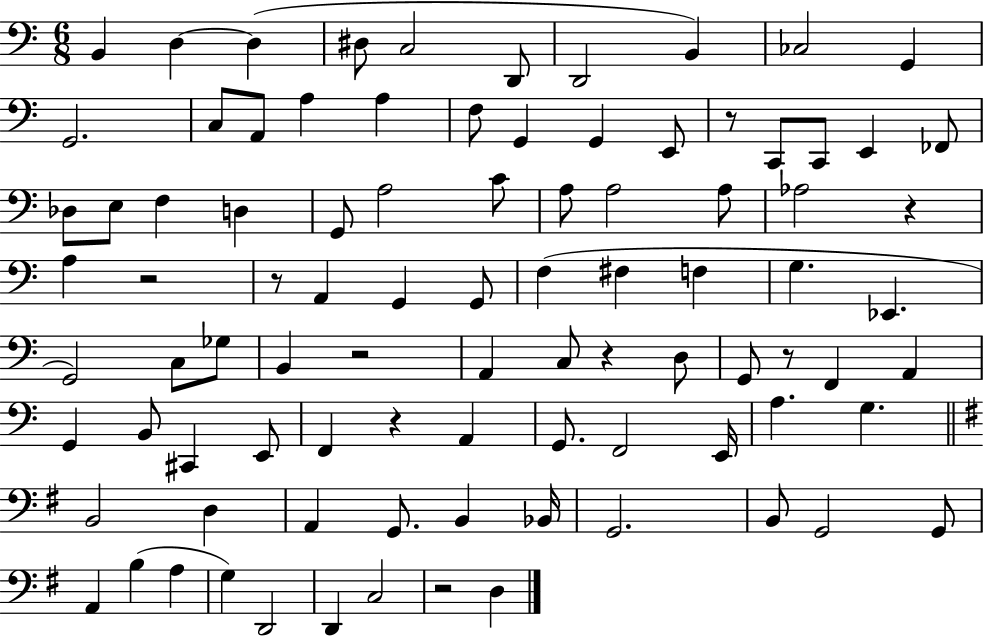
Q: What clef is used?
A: bass